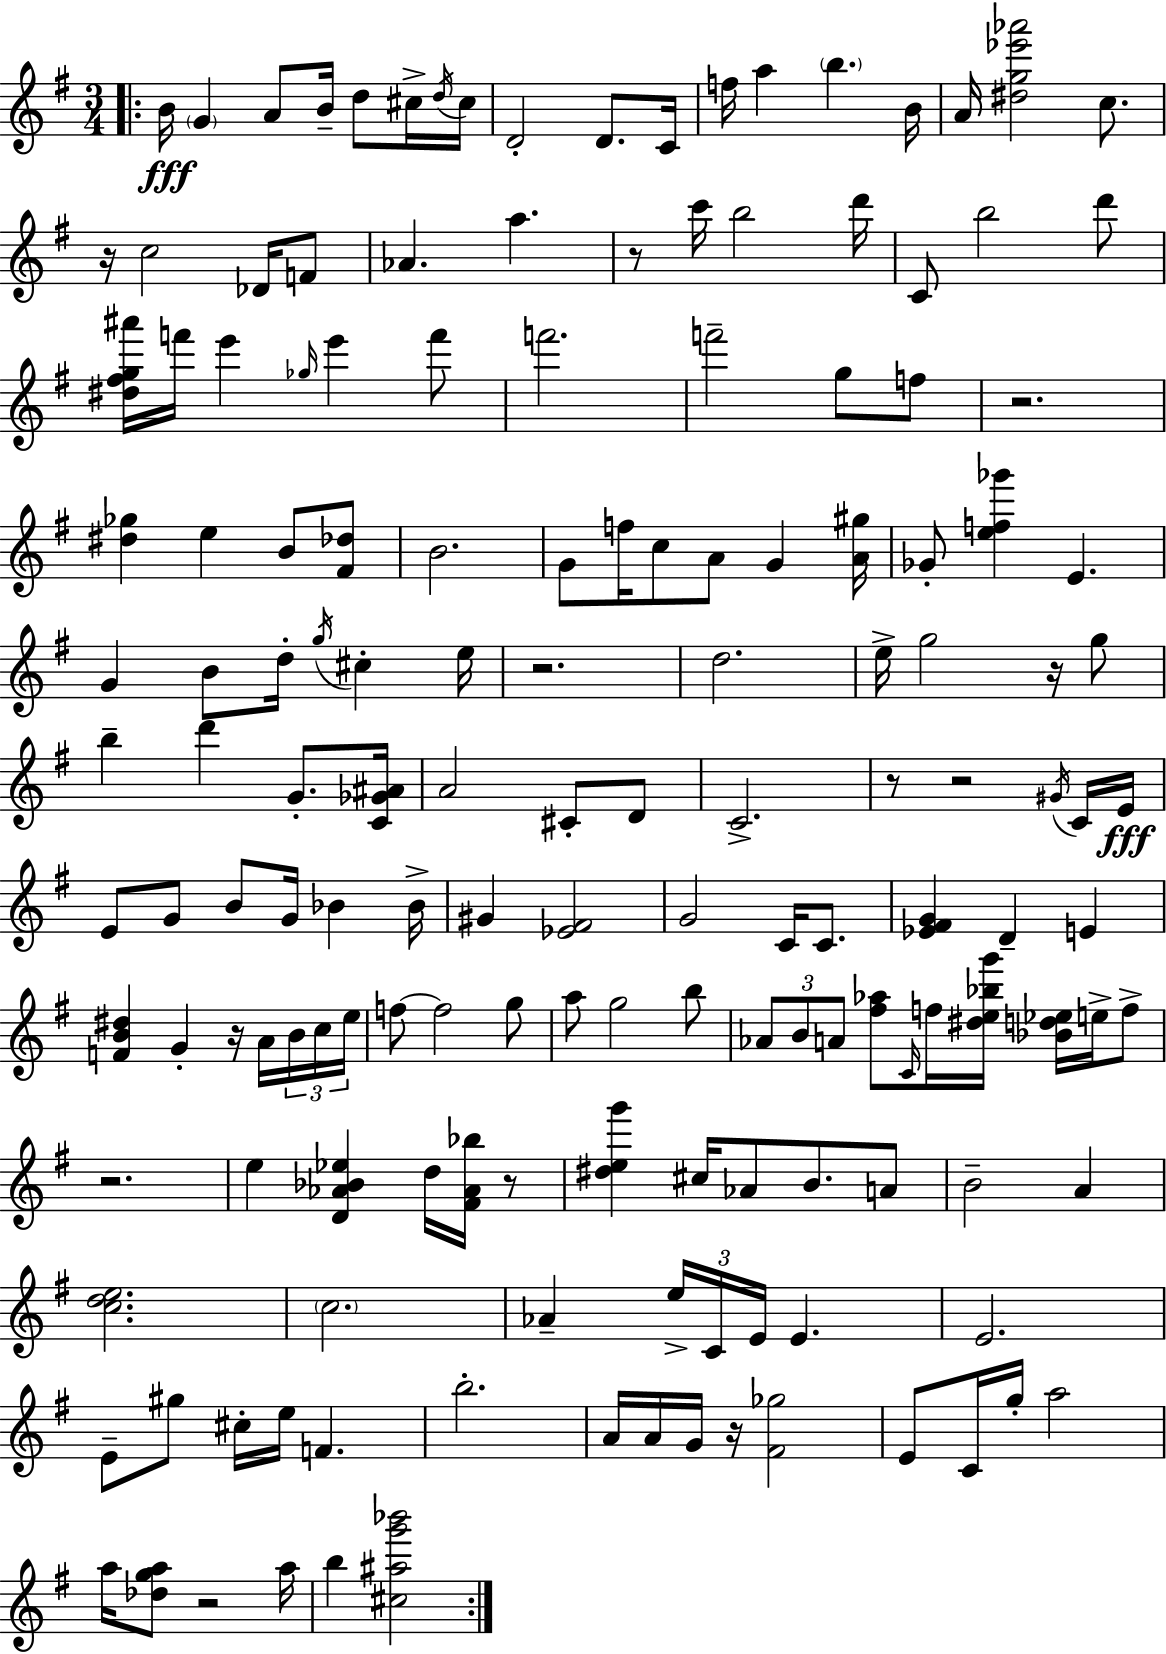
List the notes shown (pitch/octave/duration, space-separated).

B4/s G4/q A4/e B4/s D5/e C#5/s {D5/s} C#5/s D4/h D4/e. C4/s F5/s A5/q B5/q. B4/s A4/s [D#5,G5,Eb6,Ab6]/h C5/e. R/s C5/h Db4/s F4/e Ab4/q. A5/q. R/e C6/s B5/h D6/s C4/e B5/h D6/e [D#5,F#5,G5,A#6]/s F6/s E6/q {Gb5/s} E6/q F6/e F6/h. F6/h G5/e F5/e R/h. [D#5,Gb5]/q E5/q B4/e [F#4,Db5]/e B4/h. G4/e F5/s C5/e A4/e G4/q [A4,G#5]/s Gb4/e [E5,F5,Gb6]/q E4/q. G4/q B4/e D5/s {G5/s} C#5/q E5/s R/h. D5/h. E5/s G5/h R/s G5/e B5/q D6/q G4/e. [C4,Gb4,A#4]/s A4/h C#4/e D4/e C4/h. R/e R/h {G#4/s} C4/s E4/s E4/e G4/e B4/e G4/s Bb4/q Bb4/s G#4/q [Eb4,F#4]/h G4/h C4/s C4/e. [Eb4,F#4,G4]/q D4/q E4/q [F4,B4,D#5]/q G4/q R/s A4/s 3(B4/s C5/s E5/s) F5/e F5/h G5/e A5/e G5/h B5/e 3(Ab4/e B4/e A4/e) [F#5,Ab5]/e {C4/s} F5/s [D#5,E5,Bb5,G6]/s [Bb4,D5,Eb5]/s E5/s F5/e R/h. E5/q [D4,Ab4,Bb4,Eb5]/q D5/s [F#4,Ab4,Bb5]/s R/e [D#5,E5,G6]/q C#5/s Ab4/e B4/e. A4/e B4/h A4/q [C5,D5,E5]/h. C5/h. Ab4/q 3(E5/s C4/s E4/s) E4/q. E4/h. E4/e G#5/e C#5/s E5/s F4/q. B5/h. A4/s A4/s G4/s R/s [F#4,Gb5]/h E4/e C4/s G5/s A5/h A5/s [Db5,G5,A5]/e R/h A5/s B5/q [C#5,A#5,G6,Bb6]/h